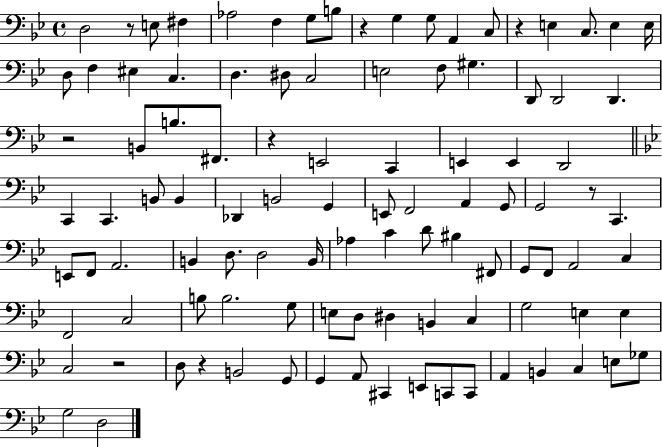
D3/h R/e E3/e F#3/q Ab3/h F3/q G3/e B3/e R/q G3/q G3/e A2/q C3/e R/q E3/q C3/e. E3/q E3/s D3/e F3/q E#3/q C3/q. D3/q. D#3/e C3/h E3/h F3/e G#3/q. D2/e D2/h D2/q. R/h B2/e B3/e. F#2/e. R/q E2/h C2/q E2/q E2/q D2/h C2/q C2/q. B2/e B2/q Db2/q B2/h G2/q E2/e F2/h A2/q G2/e G2/h R/e C2/q. E2/e F2/e A2/h. B2/q D3/e. D3/h B2/s Ab3/q C4/q D4/e B#3/q F#2/e G2/e F2/e A2/h C3/q F2/h C3/h B3/e B3/h. G3/e E3/e D3/e D#3/q B2/q C3/q G3/h E3/q E3/q C3/h R/h D3/e R/q B2/h G2/e G2/q A2/e C#2/q E2/e C2/e C2/e A2/q B2/q C3/q E3/e Gb3/e G3/h D3/h